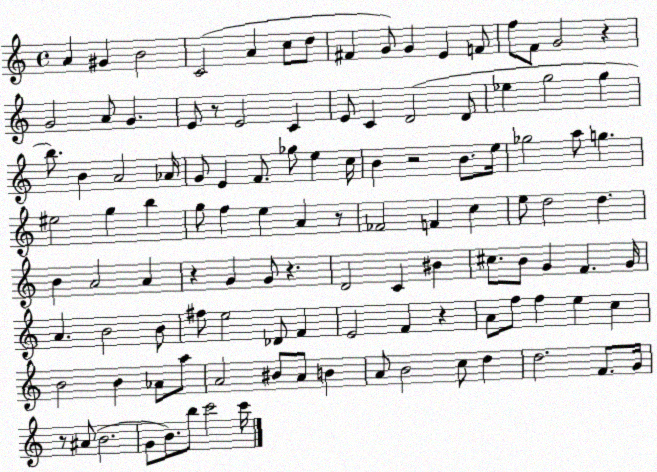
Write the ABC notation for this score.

X:1
T:
M:C
L:1/8
K:C
A2 ^G2 B4 | (C4 A2 c d | ^F2 G) G2 E2 =F | f F G4 z2 |
G4 A G3 | E z E4 C2 | E C2 (D4 D | _e2 g4 g2 |
b3/2) B2 A4 _A/2 | G E2 F3/2 _g e2 c/2 | B2 z4 B3/2 e/2 | _g4 a =g3 |
^e4 g2 b2 | g f2 e2 A2 z | _F4 =F2 c2 | e d4 d3 |
B2 A4 A2 | z2 G2 G z3 | D4 C2 ^B2 | ^c3/2 B G2 F3 G/2 |
A3 B4 B | ^f e4 _D =F2 | E4 F2 z2 | A f f2 e2 c2 |
B4 B2 _A =a | A4 ^B A =B2 | A B4 c d2 | d6 F3/2 G/2 |
z (^A B6 | G B3/2) b c'4 c'/2 |]